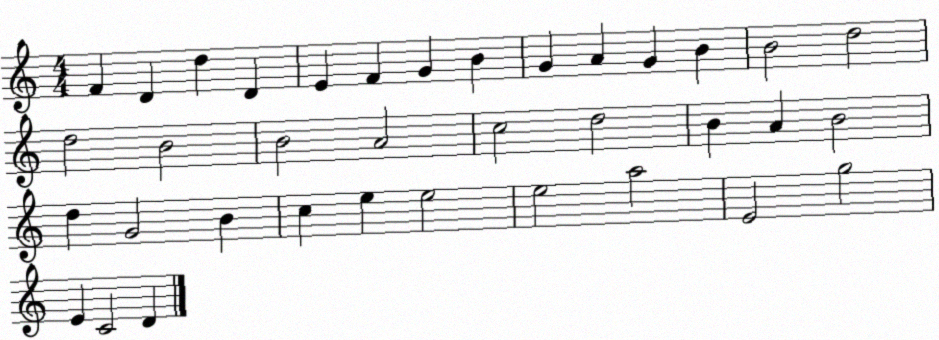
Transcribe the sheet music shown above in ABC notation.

X:1
T:
M:4/4
L:1/8
K:C
F2 D2 d2 D2 | E2 F2 G2 B2 | G2 A2 G2 B2 | B4 d4 |
d4 B4 | B4 A4 | c4 d4 | B2 A2 B4 |
d2 G4 B2 | c2 e2 e4 | e4 a4 | E4 g4 |
E2 C4 D2 |]